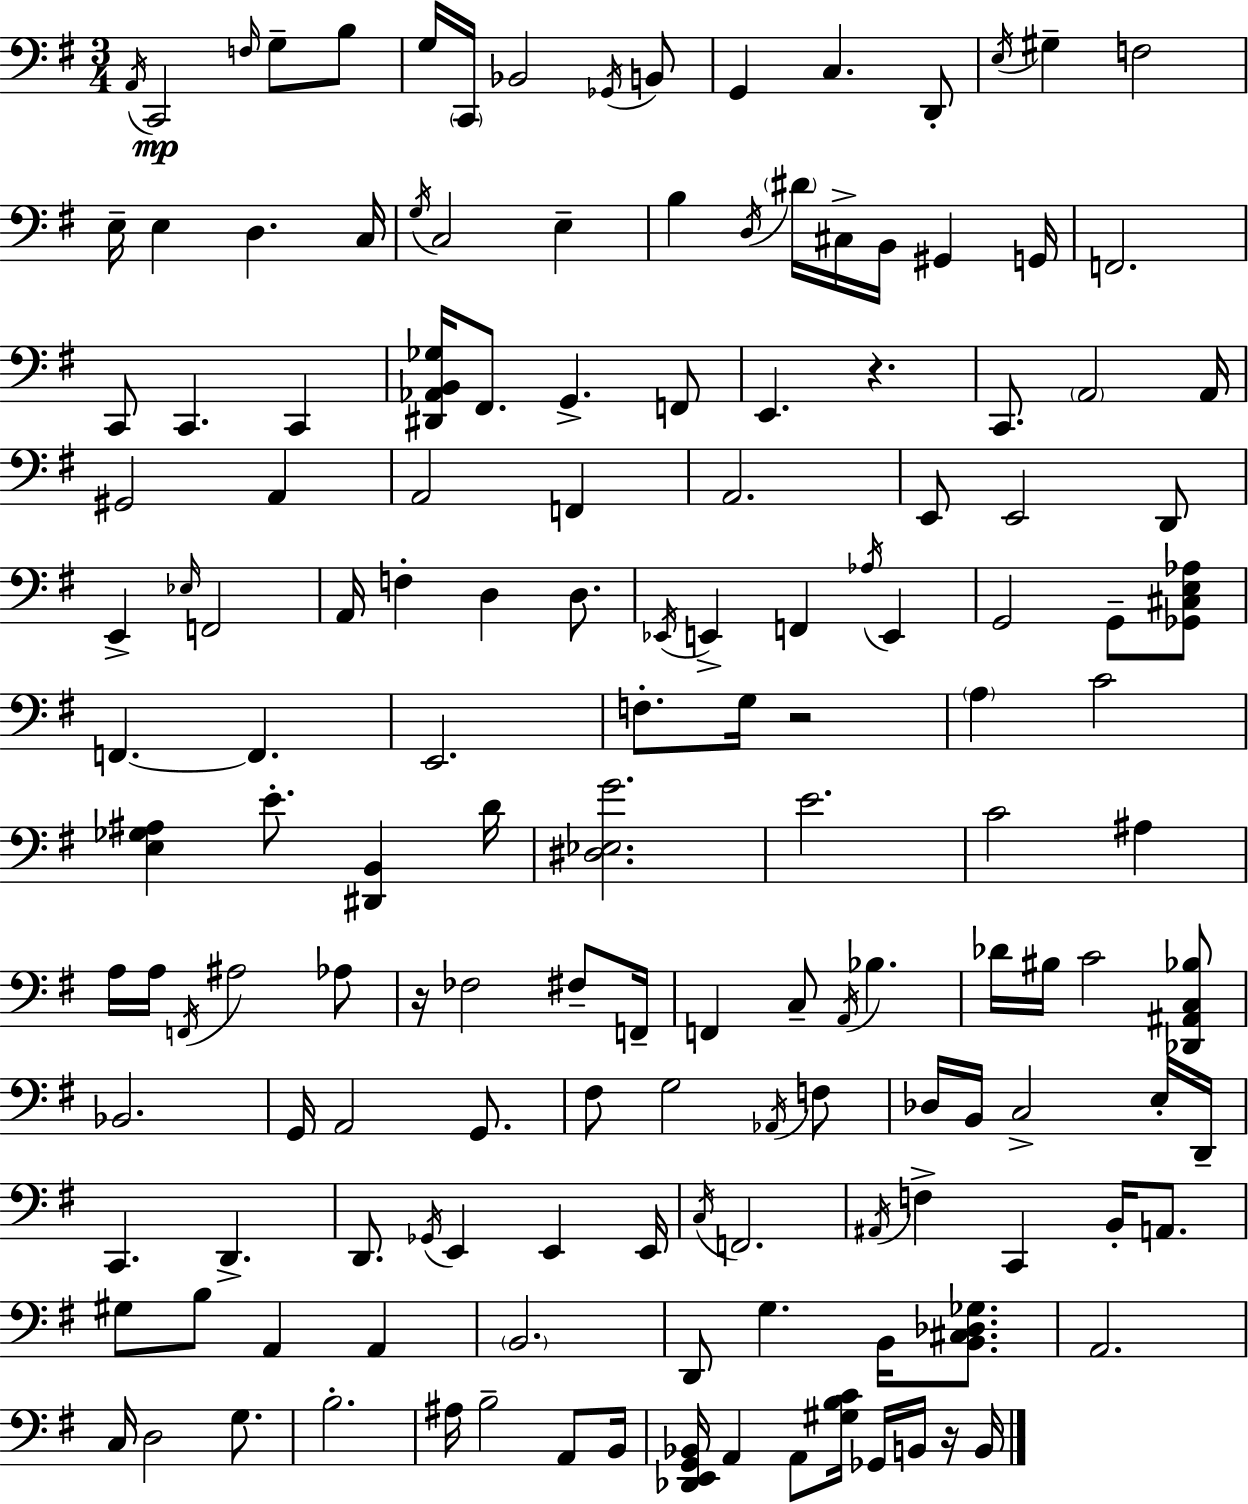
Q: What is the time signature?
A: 3/4